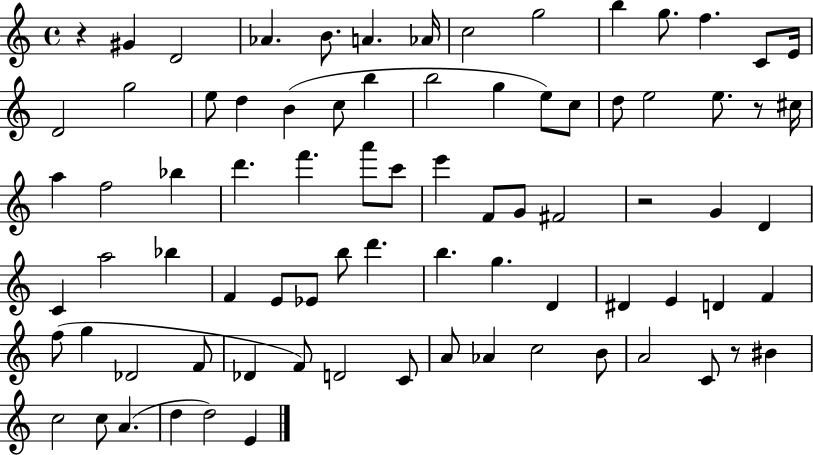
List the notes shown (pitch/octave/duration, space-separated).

R/q G#4/q D4/h Ab4/q. B4/e. A4/q. Ab4/s C5/h G5/h B5/q G5/e. F5/q. C4/e E4/s D4/h G5/h E5/e D5/q B4/q C5/e B5/q B5/h G5/q E5/e C5/e D5/e E5/h E5/e. R/e C#5/s A5/q F5/h Bb5/q D6/q. F6/q. A6/e C6/e E6/q F4/e G4/e F#4/h R/h G4/q D4/q C4/q A5/h Bb5/q F4/q E4/e Eb4/e B5/e D6/q. B5/q. G5/q. D4/q D#4/q E4/q D4/q F4/q F5/e G5/q Db4/h F4/e Db4/q F4/e D4/h C4/e A4/e Ab4/q C5/h B4/e A4/h C4/e R/e B#4/q C5/h C5/e A4/q. D5/q D5/h E4/q